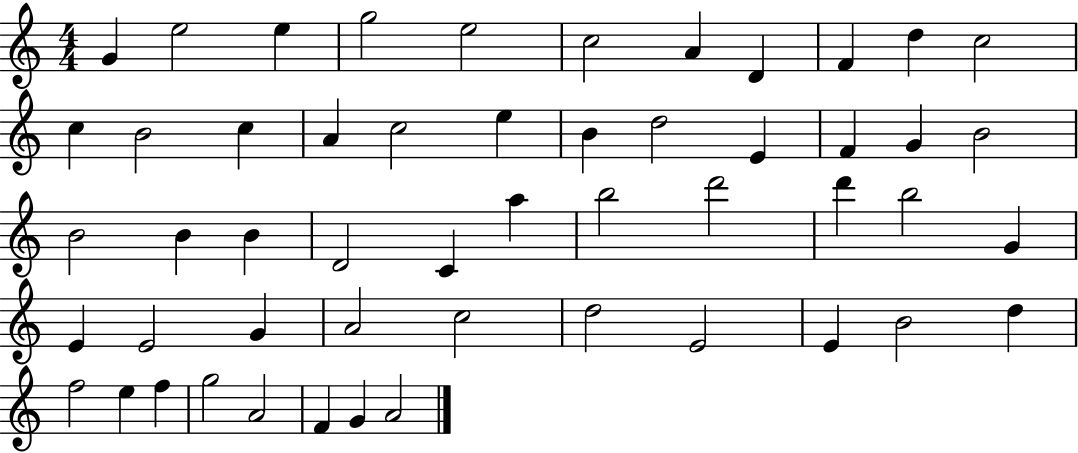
G4/q E5/h E5/q G5/h E5/h C5/h A4/q D4/q F4/q D5/q C5/h C5/q B4/h C5/q A4/q C5/h E5/q B4/q D5/h E4/q F4/q G4/q B4/h B4/h B4/q B4/q D4/h C4/q A5/q B5/h D6/h D6/q B5/h G4/q E4/q E4/h G4/q A4/h C5/h D5/h E4/h E4/q B4/h D5/q F5/h E5/q F5/q G5/h A4/h F4/q G4/q A4/h